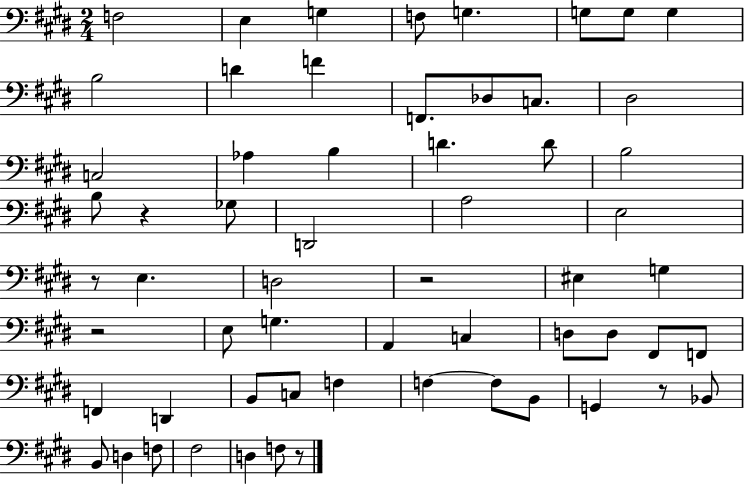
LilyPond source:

{
  \clef bass
  \numericTimeSignature
  \time 2/4
  \key e \major
  f2 | e4 g4 | f8 g4. | g8 g8 g4 | \break b2 | d'4 f'4 | f,8. des8 c8. | dis2 | \break c2 | aes4 b4 | d'4. d'8 | b2 | \break b8 r4 ges8 | d,2 | a2 | e2 | \break r8 e4. | d2 | r2 | eis4 g4 | \break r2 | e8 g4. | a,4 c4 | d8 d8 fis,8 f,8 | \break f,4 d,4 | b,8 c8 f4 | f4~ f8 b,8 | g,4 r8 bes,8 | \break b,8 d4 f8 | fis2 | d4 f8 r8 | \bar "|."
}